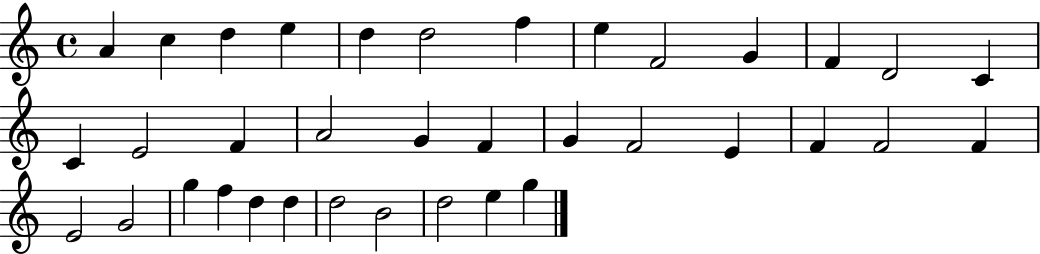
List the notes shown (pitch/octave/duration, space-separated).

A4/q C5/q D5/q E5/q D5/q D5/h F5/q E5/q F4/h G4/q F4/q D4/h C4/q C4/q E4/h F4/q A4/h G4/q F4/q G4/q F4/h E4/q F4/q F4/h F4/q E4/h G4/h G5/q F5/q D5/q D5/q D5/h B4/h D5/h E5/q G5/q